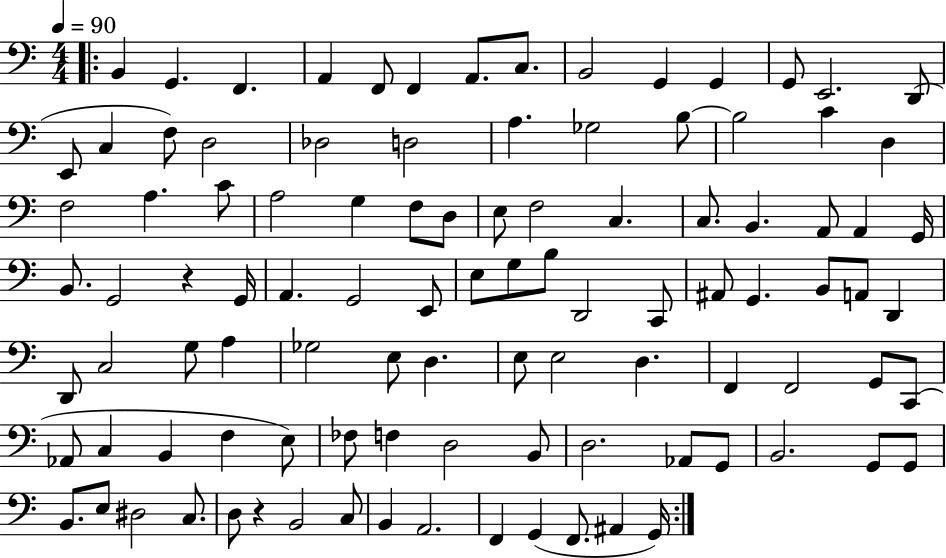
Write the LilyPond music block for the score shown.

{
  \clef bass
  \numericTimeSignature
  \time 4/4
  \key c \major
  \tempo 4 = 90
  \repeat volta 2 { \bar ".|:" b,4 g,4. f,4. | a,4 f,8 f,4 a,8. c8. | b,2 g,4 g,4 | g,8 e,2. d,8( | \break e,8 c4 f8) d2 | des2 d2 | a4. ges2 b8~ | b2 c'4 d4 | \break f2 a4. c'8 | a2 g4 f8 d8 | e8 f2 c4. | c8. b,4. a,8 a,4 g,16 | \break b,8. g,2 r4 g,16 | a,4. g,2 e,8 | e8 g8 b8 d,2 c,8 | ais,8 g,4. b,8 a,8 d,4 | \break d,8 c2 g8 a4 | ges2 e8 d4. | e8 e2 d4. | f,4 f,2 g,8 c,8( | \break aes,8 c4 b,4 f4 e8) | fes8 f4 d2 b,8 | d2. aes,8 g,8 | b,2. g,8 g,8 | \break b,8. e8 dis2 c8. | d8 r4 b,2 c8 | b,4 a,2. | f,4 g,4( f,8. ais,4 g,16) | \break }
}